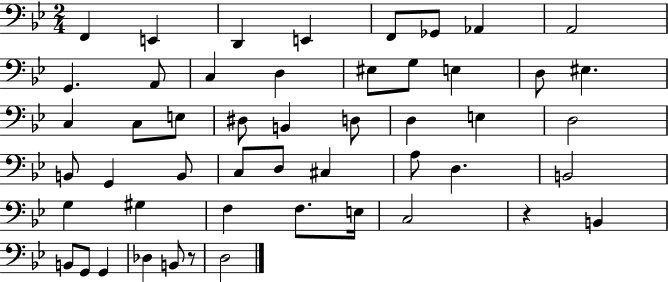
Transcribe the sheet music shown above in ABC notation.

X:1
T:
M:2/4
L:1/8
K:Bb clef=bass
F,,2 =E,,2 | D,,2 =E,,2 | F,, _G,, _A,,2 | A,,4 |
G,,3 A,, | C,2 D,2 | ^E, G, =E,2 | D, ^E,3 |
C,2 C, =E, | ^D, =B,,2 =D, | D,2 =E,2 | D,4 |
=B,, G,,2 =B,, | C, D, ^C,2 | A, D,3 | =B,,4 |
G,2 ^G,2 | F,2 F,3/2 =E,/2 | C,4 | z2 =B,,2 |
=B,, G,, G,,2 | _D,2 =B,, z | D,4 |]